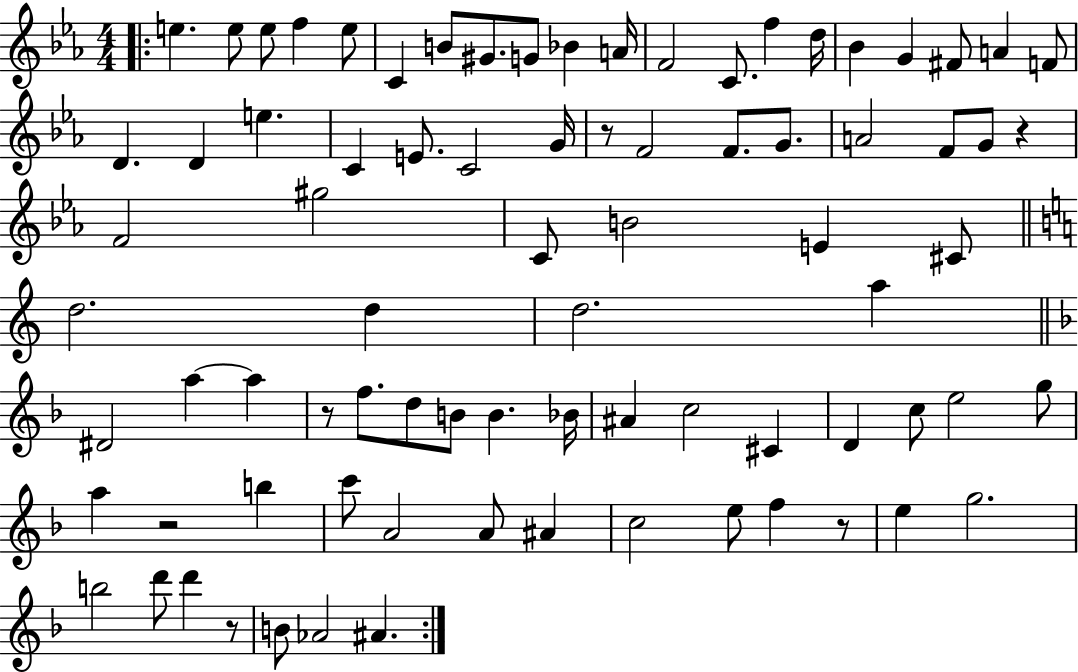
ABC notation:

X:1
T:
M:4/4
L:1/8
K:Eb
|: =e3 =e =e f2 =e | C2 =B ^G3/2 =G _B2 =A/2 | F4 C3/2 f2 d/2 | B2 G2 ^F =A2 =F |
D3 D2 =e3 | C2 =E3/2 C4 G/2 | z F4 F3/2 G3/2 | =A4 F G z2 |
F4 ^g4 | C =B4 =E2 ^C ||
K:C
d6 d2 | d6 a2 ||
K:F
^D4 a2- a2 | z f3/2 d =B =B3 _B/2 | ^A2 c4 ^C2 | D2 c e4 g |
a2 z4 =b2 | c' A4 A ^A2 | c4 e f2 z | e2 g6 |
=b4 d' d'2 z | =B _A4 ^A3 :|